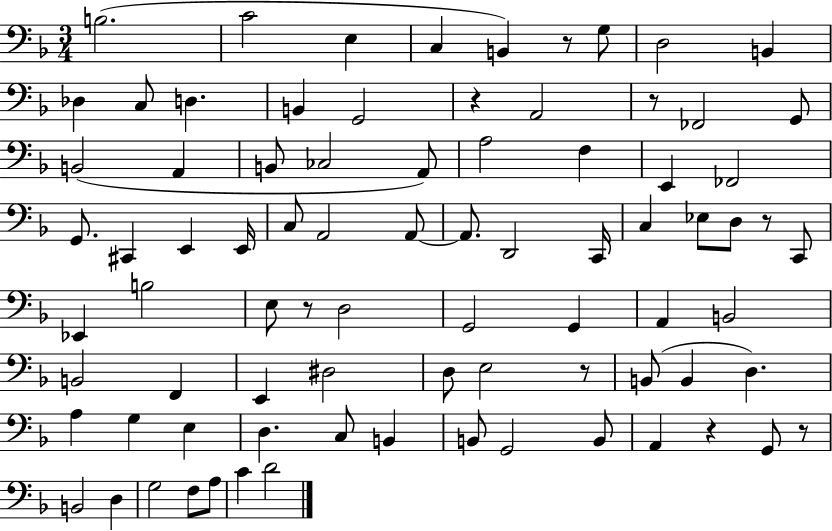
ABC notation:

X:1
T:
M:3/4
L:1/8
K:F clef=bass
(=B,6 | C4 E,2 | C,2 =B,,2) z G, | D,4 =B,,2 |
_D,2 C, =D,3 | =B,,2 G,,4 | z2 A,,4 | z _F,,4 G,, |
(=B,,4 A,,2 | =B,, _C,4 A,,) | A,4 F,2 | E,,2 _F,,4 |
G,,3/2 ^C,,2 E,,2 E,,/2 | C, A,,4 A,,- | A,,3/2 D,,4 C,,/2 | C,2 _E, D, z C,, |
_E,,2 =B,4 | E, z D,4 | G,,4 G,,2 | A,,2 =B,,4 |
=B,,4 F,,2 | E,,2 ^D,4 | D, E,4 z | (=B,, =B,,2 D,3) |
A,2 G,2 E,2 | D,3 C, =B,,2 | =B,, G,,4 =B,, | A,,2 z2 G,, z |
=B,,4 D,2 | G,4 F, A, | C2 D4 |]